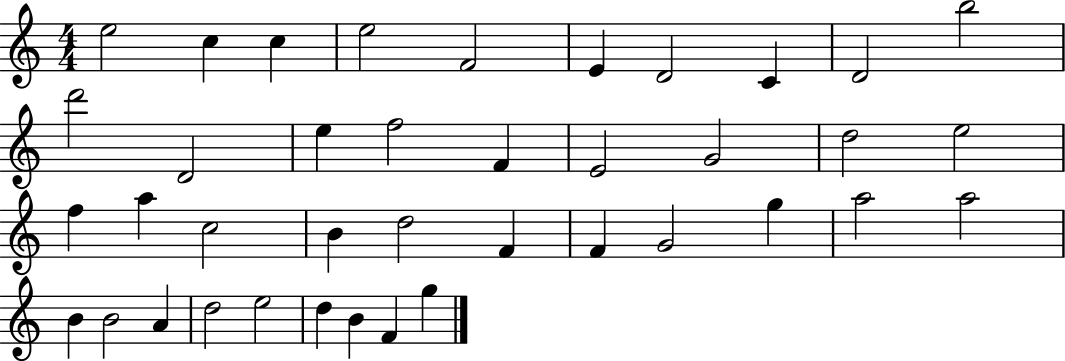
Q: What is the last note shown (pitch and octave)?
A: G5